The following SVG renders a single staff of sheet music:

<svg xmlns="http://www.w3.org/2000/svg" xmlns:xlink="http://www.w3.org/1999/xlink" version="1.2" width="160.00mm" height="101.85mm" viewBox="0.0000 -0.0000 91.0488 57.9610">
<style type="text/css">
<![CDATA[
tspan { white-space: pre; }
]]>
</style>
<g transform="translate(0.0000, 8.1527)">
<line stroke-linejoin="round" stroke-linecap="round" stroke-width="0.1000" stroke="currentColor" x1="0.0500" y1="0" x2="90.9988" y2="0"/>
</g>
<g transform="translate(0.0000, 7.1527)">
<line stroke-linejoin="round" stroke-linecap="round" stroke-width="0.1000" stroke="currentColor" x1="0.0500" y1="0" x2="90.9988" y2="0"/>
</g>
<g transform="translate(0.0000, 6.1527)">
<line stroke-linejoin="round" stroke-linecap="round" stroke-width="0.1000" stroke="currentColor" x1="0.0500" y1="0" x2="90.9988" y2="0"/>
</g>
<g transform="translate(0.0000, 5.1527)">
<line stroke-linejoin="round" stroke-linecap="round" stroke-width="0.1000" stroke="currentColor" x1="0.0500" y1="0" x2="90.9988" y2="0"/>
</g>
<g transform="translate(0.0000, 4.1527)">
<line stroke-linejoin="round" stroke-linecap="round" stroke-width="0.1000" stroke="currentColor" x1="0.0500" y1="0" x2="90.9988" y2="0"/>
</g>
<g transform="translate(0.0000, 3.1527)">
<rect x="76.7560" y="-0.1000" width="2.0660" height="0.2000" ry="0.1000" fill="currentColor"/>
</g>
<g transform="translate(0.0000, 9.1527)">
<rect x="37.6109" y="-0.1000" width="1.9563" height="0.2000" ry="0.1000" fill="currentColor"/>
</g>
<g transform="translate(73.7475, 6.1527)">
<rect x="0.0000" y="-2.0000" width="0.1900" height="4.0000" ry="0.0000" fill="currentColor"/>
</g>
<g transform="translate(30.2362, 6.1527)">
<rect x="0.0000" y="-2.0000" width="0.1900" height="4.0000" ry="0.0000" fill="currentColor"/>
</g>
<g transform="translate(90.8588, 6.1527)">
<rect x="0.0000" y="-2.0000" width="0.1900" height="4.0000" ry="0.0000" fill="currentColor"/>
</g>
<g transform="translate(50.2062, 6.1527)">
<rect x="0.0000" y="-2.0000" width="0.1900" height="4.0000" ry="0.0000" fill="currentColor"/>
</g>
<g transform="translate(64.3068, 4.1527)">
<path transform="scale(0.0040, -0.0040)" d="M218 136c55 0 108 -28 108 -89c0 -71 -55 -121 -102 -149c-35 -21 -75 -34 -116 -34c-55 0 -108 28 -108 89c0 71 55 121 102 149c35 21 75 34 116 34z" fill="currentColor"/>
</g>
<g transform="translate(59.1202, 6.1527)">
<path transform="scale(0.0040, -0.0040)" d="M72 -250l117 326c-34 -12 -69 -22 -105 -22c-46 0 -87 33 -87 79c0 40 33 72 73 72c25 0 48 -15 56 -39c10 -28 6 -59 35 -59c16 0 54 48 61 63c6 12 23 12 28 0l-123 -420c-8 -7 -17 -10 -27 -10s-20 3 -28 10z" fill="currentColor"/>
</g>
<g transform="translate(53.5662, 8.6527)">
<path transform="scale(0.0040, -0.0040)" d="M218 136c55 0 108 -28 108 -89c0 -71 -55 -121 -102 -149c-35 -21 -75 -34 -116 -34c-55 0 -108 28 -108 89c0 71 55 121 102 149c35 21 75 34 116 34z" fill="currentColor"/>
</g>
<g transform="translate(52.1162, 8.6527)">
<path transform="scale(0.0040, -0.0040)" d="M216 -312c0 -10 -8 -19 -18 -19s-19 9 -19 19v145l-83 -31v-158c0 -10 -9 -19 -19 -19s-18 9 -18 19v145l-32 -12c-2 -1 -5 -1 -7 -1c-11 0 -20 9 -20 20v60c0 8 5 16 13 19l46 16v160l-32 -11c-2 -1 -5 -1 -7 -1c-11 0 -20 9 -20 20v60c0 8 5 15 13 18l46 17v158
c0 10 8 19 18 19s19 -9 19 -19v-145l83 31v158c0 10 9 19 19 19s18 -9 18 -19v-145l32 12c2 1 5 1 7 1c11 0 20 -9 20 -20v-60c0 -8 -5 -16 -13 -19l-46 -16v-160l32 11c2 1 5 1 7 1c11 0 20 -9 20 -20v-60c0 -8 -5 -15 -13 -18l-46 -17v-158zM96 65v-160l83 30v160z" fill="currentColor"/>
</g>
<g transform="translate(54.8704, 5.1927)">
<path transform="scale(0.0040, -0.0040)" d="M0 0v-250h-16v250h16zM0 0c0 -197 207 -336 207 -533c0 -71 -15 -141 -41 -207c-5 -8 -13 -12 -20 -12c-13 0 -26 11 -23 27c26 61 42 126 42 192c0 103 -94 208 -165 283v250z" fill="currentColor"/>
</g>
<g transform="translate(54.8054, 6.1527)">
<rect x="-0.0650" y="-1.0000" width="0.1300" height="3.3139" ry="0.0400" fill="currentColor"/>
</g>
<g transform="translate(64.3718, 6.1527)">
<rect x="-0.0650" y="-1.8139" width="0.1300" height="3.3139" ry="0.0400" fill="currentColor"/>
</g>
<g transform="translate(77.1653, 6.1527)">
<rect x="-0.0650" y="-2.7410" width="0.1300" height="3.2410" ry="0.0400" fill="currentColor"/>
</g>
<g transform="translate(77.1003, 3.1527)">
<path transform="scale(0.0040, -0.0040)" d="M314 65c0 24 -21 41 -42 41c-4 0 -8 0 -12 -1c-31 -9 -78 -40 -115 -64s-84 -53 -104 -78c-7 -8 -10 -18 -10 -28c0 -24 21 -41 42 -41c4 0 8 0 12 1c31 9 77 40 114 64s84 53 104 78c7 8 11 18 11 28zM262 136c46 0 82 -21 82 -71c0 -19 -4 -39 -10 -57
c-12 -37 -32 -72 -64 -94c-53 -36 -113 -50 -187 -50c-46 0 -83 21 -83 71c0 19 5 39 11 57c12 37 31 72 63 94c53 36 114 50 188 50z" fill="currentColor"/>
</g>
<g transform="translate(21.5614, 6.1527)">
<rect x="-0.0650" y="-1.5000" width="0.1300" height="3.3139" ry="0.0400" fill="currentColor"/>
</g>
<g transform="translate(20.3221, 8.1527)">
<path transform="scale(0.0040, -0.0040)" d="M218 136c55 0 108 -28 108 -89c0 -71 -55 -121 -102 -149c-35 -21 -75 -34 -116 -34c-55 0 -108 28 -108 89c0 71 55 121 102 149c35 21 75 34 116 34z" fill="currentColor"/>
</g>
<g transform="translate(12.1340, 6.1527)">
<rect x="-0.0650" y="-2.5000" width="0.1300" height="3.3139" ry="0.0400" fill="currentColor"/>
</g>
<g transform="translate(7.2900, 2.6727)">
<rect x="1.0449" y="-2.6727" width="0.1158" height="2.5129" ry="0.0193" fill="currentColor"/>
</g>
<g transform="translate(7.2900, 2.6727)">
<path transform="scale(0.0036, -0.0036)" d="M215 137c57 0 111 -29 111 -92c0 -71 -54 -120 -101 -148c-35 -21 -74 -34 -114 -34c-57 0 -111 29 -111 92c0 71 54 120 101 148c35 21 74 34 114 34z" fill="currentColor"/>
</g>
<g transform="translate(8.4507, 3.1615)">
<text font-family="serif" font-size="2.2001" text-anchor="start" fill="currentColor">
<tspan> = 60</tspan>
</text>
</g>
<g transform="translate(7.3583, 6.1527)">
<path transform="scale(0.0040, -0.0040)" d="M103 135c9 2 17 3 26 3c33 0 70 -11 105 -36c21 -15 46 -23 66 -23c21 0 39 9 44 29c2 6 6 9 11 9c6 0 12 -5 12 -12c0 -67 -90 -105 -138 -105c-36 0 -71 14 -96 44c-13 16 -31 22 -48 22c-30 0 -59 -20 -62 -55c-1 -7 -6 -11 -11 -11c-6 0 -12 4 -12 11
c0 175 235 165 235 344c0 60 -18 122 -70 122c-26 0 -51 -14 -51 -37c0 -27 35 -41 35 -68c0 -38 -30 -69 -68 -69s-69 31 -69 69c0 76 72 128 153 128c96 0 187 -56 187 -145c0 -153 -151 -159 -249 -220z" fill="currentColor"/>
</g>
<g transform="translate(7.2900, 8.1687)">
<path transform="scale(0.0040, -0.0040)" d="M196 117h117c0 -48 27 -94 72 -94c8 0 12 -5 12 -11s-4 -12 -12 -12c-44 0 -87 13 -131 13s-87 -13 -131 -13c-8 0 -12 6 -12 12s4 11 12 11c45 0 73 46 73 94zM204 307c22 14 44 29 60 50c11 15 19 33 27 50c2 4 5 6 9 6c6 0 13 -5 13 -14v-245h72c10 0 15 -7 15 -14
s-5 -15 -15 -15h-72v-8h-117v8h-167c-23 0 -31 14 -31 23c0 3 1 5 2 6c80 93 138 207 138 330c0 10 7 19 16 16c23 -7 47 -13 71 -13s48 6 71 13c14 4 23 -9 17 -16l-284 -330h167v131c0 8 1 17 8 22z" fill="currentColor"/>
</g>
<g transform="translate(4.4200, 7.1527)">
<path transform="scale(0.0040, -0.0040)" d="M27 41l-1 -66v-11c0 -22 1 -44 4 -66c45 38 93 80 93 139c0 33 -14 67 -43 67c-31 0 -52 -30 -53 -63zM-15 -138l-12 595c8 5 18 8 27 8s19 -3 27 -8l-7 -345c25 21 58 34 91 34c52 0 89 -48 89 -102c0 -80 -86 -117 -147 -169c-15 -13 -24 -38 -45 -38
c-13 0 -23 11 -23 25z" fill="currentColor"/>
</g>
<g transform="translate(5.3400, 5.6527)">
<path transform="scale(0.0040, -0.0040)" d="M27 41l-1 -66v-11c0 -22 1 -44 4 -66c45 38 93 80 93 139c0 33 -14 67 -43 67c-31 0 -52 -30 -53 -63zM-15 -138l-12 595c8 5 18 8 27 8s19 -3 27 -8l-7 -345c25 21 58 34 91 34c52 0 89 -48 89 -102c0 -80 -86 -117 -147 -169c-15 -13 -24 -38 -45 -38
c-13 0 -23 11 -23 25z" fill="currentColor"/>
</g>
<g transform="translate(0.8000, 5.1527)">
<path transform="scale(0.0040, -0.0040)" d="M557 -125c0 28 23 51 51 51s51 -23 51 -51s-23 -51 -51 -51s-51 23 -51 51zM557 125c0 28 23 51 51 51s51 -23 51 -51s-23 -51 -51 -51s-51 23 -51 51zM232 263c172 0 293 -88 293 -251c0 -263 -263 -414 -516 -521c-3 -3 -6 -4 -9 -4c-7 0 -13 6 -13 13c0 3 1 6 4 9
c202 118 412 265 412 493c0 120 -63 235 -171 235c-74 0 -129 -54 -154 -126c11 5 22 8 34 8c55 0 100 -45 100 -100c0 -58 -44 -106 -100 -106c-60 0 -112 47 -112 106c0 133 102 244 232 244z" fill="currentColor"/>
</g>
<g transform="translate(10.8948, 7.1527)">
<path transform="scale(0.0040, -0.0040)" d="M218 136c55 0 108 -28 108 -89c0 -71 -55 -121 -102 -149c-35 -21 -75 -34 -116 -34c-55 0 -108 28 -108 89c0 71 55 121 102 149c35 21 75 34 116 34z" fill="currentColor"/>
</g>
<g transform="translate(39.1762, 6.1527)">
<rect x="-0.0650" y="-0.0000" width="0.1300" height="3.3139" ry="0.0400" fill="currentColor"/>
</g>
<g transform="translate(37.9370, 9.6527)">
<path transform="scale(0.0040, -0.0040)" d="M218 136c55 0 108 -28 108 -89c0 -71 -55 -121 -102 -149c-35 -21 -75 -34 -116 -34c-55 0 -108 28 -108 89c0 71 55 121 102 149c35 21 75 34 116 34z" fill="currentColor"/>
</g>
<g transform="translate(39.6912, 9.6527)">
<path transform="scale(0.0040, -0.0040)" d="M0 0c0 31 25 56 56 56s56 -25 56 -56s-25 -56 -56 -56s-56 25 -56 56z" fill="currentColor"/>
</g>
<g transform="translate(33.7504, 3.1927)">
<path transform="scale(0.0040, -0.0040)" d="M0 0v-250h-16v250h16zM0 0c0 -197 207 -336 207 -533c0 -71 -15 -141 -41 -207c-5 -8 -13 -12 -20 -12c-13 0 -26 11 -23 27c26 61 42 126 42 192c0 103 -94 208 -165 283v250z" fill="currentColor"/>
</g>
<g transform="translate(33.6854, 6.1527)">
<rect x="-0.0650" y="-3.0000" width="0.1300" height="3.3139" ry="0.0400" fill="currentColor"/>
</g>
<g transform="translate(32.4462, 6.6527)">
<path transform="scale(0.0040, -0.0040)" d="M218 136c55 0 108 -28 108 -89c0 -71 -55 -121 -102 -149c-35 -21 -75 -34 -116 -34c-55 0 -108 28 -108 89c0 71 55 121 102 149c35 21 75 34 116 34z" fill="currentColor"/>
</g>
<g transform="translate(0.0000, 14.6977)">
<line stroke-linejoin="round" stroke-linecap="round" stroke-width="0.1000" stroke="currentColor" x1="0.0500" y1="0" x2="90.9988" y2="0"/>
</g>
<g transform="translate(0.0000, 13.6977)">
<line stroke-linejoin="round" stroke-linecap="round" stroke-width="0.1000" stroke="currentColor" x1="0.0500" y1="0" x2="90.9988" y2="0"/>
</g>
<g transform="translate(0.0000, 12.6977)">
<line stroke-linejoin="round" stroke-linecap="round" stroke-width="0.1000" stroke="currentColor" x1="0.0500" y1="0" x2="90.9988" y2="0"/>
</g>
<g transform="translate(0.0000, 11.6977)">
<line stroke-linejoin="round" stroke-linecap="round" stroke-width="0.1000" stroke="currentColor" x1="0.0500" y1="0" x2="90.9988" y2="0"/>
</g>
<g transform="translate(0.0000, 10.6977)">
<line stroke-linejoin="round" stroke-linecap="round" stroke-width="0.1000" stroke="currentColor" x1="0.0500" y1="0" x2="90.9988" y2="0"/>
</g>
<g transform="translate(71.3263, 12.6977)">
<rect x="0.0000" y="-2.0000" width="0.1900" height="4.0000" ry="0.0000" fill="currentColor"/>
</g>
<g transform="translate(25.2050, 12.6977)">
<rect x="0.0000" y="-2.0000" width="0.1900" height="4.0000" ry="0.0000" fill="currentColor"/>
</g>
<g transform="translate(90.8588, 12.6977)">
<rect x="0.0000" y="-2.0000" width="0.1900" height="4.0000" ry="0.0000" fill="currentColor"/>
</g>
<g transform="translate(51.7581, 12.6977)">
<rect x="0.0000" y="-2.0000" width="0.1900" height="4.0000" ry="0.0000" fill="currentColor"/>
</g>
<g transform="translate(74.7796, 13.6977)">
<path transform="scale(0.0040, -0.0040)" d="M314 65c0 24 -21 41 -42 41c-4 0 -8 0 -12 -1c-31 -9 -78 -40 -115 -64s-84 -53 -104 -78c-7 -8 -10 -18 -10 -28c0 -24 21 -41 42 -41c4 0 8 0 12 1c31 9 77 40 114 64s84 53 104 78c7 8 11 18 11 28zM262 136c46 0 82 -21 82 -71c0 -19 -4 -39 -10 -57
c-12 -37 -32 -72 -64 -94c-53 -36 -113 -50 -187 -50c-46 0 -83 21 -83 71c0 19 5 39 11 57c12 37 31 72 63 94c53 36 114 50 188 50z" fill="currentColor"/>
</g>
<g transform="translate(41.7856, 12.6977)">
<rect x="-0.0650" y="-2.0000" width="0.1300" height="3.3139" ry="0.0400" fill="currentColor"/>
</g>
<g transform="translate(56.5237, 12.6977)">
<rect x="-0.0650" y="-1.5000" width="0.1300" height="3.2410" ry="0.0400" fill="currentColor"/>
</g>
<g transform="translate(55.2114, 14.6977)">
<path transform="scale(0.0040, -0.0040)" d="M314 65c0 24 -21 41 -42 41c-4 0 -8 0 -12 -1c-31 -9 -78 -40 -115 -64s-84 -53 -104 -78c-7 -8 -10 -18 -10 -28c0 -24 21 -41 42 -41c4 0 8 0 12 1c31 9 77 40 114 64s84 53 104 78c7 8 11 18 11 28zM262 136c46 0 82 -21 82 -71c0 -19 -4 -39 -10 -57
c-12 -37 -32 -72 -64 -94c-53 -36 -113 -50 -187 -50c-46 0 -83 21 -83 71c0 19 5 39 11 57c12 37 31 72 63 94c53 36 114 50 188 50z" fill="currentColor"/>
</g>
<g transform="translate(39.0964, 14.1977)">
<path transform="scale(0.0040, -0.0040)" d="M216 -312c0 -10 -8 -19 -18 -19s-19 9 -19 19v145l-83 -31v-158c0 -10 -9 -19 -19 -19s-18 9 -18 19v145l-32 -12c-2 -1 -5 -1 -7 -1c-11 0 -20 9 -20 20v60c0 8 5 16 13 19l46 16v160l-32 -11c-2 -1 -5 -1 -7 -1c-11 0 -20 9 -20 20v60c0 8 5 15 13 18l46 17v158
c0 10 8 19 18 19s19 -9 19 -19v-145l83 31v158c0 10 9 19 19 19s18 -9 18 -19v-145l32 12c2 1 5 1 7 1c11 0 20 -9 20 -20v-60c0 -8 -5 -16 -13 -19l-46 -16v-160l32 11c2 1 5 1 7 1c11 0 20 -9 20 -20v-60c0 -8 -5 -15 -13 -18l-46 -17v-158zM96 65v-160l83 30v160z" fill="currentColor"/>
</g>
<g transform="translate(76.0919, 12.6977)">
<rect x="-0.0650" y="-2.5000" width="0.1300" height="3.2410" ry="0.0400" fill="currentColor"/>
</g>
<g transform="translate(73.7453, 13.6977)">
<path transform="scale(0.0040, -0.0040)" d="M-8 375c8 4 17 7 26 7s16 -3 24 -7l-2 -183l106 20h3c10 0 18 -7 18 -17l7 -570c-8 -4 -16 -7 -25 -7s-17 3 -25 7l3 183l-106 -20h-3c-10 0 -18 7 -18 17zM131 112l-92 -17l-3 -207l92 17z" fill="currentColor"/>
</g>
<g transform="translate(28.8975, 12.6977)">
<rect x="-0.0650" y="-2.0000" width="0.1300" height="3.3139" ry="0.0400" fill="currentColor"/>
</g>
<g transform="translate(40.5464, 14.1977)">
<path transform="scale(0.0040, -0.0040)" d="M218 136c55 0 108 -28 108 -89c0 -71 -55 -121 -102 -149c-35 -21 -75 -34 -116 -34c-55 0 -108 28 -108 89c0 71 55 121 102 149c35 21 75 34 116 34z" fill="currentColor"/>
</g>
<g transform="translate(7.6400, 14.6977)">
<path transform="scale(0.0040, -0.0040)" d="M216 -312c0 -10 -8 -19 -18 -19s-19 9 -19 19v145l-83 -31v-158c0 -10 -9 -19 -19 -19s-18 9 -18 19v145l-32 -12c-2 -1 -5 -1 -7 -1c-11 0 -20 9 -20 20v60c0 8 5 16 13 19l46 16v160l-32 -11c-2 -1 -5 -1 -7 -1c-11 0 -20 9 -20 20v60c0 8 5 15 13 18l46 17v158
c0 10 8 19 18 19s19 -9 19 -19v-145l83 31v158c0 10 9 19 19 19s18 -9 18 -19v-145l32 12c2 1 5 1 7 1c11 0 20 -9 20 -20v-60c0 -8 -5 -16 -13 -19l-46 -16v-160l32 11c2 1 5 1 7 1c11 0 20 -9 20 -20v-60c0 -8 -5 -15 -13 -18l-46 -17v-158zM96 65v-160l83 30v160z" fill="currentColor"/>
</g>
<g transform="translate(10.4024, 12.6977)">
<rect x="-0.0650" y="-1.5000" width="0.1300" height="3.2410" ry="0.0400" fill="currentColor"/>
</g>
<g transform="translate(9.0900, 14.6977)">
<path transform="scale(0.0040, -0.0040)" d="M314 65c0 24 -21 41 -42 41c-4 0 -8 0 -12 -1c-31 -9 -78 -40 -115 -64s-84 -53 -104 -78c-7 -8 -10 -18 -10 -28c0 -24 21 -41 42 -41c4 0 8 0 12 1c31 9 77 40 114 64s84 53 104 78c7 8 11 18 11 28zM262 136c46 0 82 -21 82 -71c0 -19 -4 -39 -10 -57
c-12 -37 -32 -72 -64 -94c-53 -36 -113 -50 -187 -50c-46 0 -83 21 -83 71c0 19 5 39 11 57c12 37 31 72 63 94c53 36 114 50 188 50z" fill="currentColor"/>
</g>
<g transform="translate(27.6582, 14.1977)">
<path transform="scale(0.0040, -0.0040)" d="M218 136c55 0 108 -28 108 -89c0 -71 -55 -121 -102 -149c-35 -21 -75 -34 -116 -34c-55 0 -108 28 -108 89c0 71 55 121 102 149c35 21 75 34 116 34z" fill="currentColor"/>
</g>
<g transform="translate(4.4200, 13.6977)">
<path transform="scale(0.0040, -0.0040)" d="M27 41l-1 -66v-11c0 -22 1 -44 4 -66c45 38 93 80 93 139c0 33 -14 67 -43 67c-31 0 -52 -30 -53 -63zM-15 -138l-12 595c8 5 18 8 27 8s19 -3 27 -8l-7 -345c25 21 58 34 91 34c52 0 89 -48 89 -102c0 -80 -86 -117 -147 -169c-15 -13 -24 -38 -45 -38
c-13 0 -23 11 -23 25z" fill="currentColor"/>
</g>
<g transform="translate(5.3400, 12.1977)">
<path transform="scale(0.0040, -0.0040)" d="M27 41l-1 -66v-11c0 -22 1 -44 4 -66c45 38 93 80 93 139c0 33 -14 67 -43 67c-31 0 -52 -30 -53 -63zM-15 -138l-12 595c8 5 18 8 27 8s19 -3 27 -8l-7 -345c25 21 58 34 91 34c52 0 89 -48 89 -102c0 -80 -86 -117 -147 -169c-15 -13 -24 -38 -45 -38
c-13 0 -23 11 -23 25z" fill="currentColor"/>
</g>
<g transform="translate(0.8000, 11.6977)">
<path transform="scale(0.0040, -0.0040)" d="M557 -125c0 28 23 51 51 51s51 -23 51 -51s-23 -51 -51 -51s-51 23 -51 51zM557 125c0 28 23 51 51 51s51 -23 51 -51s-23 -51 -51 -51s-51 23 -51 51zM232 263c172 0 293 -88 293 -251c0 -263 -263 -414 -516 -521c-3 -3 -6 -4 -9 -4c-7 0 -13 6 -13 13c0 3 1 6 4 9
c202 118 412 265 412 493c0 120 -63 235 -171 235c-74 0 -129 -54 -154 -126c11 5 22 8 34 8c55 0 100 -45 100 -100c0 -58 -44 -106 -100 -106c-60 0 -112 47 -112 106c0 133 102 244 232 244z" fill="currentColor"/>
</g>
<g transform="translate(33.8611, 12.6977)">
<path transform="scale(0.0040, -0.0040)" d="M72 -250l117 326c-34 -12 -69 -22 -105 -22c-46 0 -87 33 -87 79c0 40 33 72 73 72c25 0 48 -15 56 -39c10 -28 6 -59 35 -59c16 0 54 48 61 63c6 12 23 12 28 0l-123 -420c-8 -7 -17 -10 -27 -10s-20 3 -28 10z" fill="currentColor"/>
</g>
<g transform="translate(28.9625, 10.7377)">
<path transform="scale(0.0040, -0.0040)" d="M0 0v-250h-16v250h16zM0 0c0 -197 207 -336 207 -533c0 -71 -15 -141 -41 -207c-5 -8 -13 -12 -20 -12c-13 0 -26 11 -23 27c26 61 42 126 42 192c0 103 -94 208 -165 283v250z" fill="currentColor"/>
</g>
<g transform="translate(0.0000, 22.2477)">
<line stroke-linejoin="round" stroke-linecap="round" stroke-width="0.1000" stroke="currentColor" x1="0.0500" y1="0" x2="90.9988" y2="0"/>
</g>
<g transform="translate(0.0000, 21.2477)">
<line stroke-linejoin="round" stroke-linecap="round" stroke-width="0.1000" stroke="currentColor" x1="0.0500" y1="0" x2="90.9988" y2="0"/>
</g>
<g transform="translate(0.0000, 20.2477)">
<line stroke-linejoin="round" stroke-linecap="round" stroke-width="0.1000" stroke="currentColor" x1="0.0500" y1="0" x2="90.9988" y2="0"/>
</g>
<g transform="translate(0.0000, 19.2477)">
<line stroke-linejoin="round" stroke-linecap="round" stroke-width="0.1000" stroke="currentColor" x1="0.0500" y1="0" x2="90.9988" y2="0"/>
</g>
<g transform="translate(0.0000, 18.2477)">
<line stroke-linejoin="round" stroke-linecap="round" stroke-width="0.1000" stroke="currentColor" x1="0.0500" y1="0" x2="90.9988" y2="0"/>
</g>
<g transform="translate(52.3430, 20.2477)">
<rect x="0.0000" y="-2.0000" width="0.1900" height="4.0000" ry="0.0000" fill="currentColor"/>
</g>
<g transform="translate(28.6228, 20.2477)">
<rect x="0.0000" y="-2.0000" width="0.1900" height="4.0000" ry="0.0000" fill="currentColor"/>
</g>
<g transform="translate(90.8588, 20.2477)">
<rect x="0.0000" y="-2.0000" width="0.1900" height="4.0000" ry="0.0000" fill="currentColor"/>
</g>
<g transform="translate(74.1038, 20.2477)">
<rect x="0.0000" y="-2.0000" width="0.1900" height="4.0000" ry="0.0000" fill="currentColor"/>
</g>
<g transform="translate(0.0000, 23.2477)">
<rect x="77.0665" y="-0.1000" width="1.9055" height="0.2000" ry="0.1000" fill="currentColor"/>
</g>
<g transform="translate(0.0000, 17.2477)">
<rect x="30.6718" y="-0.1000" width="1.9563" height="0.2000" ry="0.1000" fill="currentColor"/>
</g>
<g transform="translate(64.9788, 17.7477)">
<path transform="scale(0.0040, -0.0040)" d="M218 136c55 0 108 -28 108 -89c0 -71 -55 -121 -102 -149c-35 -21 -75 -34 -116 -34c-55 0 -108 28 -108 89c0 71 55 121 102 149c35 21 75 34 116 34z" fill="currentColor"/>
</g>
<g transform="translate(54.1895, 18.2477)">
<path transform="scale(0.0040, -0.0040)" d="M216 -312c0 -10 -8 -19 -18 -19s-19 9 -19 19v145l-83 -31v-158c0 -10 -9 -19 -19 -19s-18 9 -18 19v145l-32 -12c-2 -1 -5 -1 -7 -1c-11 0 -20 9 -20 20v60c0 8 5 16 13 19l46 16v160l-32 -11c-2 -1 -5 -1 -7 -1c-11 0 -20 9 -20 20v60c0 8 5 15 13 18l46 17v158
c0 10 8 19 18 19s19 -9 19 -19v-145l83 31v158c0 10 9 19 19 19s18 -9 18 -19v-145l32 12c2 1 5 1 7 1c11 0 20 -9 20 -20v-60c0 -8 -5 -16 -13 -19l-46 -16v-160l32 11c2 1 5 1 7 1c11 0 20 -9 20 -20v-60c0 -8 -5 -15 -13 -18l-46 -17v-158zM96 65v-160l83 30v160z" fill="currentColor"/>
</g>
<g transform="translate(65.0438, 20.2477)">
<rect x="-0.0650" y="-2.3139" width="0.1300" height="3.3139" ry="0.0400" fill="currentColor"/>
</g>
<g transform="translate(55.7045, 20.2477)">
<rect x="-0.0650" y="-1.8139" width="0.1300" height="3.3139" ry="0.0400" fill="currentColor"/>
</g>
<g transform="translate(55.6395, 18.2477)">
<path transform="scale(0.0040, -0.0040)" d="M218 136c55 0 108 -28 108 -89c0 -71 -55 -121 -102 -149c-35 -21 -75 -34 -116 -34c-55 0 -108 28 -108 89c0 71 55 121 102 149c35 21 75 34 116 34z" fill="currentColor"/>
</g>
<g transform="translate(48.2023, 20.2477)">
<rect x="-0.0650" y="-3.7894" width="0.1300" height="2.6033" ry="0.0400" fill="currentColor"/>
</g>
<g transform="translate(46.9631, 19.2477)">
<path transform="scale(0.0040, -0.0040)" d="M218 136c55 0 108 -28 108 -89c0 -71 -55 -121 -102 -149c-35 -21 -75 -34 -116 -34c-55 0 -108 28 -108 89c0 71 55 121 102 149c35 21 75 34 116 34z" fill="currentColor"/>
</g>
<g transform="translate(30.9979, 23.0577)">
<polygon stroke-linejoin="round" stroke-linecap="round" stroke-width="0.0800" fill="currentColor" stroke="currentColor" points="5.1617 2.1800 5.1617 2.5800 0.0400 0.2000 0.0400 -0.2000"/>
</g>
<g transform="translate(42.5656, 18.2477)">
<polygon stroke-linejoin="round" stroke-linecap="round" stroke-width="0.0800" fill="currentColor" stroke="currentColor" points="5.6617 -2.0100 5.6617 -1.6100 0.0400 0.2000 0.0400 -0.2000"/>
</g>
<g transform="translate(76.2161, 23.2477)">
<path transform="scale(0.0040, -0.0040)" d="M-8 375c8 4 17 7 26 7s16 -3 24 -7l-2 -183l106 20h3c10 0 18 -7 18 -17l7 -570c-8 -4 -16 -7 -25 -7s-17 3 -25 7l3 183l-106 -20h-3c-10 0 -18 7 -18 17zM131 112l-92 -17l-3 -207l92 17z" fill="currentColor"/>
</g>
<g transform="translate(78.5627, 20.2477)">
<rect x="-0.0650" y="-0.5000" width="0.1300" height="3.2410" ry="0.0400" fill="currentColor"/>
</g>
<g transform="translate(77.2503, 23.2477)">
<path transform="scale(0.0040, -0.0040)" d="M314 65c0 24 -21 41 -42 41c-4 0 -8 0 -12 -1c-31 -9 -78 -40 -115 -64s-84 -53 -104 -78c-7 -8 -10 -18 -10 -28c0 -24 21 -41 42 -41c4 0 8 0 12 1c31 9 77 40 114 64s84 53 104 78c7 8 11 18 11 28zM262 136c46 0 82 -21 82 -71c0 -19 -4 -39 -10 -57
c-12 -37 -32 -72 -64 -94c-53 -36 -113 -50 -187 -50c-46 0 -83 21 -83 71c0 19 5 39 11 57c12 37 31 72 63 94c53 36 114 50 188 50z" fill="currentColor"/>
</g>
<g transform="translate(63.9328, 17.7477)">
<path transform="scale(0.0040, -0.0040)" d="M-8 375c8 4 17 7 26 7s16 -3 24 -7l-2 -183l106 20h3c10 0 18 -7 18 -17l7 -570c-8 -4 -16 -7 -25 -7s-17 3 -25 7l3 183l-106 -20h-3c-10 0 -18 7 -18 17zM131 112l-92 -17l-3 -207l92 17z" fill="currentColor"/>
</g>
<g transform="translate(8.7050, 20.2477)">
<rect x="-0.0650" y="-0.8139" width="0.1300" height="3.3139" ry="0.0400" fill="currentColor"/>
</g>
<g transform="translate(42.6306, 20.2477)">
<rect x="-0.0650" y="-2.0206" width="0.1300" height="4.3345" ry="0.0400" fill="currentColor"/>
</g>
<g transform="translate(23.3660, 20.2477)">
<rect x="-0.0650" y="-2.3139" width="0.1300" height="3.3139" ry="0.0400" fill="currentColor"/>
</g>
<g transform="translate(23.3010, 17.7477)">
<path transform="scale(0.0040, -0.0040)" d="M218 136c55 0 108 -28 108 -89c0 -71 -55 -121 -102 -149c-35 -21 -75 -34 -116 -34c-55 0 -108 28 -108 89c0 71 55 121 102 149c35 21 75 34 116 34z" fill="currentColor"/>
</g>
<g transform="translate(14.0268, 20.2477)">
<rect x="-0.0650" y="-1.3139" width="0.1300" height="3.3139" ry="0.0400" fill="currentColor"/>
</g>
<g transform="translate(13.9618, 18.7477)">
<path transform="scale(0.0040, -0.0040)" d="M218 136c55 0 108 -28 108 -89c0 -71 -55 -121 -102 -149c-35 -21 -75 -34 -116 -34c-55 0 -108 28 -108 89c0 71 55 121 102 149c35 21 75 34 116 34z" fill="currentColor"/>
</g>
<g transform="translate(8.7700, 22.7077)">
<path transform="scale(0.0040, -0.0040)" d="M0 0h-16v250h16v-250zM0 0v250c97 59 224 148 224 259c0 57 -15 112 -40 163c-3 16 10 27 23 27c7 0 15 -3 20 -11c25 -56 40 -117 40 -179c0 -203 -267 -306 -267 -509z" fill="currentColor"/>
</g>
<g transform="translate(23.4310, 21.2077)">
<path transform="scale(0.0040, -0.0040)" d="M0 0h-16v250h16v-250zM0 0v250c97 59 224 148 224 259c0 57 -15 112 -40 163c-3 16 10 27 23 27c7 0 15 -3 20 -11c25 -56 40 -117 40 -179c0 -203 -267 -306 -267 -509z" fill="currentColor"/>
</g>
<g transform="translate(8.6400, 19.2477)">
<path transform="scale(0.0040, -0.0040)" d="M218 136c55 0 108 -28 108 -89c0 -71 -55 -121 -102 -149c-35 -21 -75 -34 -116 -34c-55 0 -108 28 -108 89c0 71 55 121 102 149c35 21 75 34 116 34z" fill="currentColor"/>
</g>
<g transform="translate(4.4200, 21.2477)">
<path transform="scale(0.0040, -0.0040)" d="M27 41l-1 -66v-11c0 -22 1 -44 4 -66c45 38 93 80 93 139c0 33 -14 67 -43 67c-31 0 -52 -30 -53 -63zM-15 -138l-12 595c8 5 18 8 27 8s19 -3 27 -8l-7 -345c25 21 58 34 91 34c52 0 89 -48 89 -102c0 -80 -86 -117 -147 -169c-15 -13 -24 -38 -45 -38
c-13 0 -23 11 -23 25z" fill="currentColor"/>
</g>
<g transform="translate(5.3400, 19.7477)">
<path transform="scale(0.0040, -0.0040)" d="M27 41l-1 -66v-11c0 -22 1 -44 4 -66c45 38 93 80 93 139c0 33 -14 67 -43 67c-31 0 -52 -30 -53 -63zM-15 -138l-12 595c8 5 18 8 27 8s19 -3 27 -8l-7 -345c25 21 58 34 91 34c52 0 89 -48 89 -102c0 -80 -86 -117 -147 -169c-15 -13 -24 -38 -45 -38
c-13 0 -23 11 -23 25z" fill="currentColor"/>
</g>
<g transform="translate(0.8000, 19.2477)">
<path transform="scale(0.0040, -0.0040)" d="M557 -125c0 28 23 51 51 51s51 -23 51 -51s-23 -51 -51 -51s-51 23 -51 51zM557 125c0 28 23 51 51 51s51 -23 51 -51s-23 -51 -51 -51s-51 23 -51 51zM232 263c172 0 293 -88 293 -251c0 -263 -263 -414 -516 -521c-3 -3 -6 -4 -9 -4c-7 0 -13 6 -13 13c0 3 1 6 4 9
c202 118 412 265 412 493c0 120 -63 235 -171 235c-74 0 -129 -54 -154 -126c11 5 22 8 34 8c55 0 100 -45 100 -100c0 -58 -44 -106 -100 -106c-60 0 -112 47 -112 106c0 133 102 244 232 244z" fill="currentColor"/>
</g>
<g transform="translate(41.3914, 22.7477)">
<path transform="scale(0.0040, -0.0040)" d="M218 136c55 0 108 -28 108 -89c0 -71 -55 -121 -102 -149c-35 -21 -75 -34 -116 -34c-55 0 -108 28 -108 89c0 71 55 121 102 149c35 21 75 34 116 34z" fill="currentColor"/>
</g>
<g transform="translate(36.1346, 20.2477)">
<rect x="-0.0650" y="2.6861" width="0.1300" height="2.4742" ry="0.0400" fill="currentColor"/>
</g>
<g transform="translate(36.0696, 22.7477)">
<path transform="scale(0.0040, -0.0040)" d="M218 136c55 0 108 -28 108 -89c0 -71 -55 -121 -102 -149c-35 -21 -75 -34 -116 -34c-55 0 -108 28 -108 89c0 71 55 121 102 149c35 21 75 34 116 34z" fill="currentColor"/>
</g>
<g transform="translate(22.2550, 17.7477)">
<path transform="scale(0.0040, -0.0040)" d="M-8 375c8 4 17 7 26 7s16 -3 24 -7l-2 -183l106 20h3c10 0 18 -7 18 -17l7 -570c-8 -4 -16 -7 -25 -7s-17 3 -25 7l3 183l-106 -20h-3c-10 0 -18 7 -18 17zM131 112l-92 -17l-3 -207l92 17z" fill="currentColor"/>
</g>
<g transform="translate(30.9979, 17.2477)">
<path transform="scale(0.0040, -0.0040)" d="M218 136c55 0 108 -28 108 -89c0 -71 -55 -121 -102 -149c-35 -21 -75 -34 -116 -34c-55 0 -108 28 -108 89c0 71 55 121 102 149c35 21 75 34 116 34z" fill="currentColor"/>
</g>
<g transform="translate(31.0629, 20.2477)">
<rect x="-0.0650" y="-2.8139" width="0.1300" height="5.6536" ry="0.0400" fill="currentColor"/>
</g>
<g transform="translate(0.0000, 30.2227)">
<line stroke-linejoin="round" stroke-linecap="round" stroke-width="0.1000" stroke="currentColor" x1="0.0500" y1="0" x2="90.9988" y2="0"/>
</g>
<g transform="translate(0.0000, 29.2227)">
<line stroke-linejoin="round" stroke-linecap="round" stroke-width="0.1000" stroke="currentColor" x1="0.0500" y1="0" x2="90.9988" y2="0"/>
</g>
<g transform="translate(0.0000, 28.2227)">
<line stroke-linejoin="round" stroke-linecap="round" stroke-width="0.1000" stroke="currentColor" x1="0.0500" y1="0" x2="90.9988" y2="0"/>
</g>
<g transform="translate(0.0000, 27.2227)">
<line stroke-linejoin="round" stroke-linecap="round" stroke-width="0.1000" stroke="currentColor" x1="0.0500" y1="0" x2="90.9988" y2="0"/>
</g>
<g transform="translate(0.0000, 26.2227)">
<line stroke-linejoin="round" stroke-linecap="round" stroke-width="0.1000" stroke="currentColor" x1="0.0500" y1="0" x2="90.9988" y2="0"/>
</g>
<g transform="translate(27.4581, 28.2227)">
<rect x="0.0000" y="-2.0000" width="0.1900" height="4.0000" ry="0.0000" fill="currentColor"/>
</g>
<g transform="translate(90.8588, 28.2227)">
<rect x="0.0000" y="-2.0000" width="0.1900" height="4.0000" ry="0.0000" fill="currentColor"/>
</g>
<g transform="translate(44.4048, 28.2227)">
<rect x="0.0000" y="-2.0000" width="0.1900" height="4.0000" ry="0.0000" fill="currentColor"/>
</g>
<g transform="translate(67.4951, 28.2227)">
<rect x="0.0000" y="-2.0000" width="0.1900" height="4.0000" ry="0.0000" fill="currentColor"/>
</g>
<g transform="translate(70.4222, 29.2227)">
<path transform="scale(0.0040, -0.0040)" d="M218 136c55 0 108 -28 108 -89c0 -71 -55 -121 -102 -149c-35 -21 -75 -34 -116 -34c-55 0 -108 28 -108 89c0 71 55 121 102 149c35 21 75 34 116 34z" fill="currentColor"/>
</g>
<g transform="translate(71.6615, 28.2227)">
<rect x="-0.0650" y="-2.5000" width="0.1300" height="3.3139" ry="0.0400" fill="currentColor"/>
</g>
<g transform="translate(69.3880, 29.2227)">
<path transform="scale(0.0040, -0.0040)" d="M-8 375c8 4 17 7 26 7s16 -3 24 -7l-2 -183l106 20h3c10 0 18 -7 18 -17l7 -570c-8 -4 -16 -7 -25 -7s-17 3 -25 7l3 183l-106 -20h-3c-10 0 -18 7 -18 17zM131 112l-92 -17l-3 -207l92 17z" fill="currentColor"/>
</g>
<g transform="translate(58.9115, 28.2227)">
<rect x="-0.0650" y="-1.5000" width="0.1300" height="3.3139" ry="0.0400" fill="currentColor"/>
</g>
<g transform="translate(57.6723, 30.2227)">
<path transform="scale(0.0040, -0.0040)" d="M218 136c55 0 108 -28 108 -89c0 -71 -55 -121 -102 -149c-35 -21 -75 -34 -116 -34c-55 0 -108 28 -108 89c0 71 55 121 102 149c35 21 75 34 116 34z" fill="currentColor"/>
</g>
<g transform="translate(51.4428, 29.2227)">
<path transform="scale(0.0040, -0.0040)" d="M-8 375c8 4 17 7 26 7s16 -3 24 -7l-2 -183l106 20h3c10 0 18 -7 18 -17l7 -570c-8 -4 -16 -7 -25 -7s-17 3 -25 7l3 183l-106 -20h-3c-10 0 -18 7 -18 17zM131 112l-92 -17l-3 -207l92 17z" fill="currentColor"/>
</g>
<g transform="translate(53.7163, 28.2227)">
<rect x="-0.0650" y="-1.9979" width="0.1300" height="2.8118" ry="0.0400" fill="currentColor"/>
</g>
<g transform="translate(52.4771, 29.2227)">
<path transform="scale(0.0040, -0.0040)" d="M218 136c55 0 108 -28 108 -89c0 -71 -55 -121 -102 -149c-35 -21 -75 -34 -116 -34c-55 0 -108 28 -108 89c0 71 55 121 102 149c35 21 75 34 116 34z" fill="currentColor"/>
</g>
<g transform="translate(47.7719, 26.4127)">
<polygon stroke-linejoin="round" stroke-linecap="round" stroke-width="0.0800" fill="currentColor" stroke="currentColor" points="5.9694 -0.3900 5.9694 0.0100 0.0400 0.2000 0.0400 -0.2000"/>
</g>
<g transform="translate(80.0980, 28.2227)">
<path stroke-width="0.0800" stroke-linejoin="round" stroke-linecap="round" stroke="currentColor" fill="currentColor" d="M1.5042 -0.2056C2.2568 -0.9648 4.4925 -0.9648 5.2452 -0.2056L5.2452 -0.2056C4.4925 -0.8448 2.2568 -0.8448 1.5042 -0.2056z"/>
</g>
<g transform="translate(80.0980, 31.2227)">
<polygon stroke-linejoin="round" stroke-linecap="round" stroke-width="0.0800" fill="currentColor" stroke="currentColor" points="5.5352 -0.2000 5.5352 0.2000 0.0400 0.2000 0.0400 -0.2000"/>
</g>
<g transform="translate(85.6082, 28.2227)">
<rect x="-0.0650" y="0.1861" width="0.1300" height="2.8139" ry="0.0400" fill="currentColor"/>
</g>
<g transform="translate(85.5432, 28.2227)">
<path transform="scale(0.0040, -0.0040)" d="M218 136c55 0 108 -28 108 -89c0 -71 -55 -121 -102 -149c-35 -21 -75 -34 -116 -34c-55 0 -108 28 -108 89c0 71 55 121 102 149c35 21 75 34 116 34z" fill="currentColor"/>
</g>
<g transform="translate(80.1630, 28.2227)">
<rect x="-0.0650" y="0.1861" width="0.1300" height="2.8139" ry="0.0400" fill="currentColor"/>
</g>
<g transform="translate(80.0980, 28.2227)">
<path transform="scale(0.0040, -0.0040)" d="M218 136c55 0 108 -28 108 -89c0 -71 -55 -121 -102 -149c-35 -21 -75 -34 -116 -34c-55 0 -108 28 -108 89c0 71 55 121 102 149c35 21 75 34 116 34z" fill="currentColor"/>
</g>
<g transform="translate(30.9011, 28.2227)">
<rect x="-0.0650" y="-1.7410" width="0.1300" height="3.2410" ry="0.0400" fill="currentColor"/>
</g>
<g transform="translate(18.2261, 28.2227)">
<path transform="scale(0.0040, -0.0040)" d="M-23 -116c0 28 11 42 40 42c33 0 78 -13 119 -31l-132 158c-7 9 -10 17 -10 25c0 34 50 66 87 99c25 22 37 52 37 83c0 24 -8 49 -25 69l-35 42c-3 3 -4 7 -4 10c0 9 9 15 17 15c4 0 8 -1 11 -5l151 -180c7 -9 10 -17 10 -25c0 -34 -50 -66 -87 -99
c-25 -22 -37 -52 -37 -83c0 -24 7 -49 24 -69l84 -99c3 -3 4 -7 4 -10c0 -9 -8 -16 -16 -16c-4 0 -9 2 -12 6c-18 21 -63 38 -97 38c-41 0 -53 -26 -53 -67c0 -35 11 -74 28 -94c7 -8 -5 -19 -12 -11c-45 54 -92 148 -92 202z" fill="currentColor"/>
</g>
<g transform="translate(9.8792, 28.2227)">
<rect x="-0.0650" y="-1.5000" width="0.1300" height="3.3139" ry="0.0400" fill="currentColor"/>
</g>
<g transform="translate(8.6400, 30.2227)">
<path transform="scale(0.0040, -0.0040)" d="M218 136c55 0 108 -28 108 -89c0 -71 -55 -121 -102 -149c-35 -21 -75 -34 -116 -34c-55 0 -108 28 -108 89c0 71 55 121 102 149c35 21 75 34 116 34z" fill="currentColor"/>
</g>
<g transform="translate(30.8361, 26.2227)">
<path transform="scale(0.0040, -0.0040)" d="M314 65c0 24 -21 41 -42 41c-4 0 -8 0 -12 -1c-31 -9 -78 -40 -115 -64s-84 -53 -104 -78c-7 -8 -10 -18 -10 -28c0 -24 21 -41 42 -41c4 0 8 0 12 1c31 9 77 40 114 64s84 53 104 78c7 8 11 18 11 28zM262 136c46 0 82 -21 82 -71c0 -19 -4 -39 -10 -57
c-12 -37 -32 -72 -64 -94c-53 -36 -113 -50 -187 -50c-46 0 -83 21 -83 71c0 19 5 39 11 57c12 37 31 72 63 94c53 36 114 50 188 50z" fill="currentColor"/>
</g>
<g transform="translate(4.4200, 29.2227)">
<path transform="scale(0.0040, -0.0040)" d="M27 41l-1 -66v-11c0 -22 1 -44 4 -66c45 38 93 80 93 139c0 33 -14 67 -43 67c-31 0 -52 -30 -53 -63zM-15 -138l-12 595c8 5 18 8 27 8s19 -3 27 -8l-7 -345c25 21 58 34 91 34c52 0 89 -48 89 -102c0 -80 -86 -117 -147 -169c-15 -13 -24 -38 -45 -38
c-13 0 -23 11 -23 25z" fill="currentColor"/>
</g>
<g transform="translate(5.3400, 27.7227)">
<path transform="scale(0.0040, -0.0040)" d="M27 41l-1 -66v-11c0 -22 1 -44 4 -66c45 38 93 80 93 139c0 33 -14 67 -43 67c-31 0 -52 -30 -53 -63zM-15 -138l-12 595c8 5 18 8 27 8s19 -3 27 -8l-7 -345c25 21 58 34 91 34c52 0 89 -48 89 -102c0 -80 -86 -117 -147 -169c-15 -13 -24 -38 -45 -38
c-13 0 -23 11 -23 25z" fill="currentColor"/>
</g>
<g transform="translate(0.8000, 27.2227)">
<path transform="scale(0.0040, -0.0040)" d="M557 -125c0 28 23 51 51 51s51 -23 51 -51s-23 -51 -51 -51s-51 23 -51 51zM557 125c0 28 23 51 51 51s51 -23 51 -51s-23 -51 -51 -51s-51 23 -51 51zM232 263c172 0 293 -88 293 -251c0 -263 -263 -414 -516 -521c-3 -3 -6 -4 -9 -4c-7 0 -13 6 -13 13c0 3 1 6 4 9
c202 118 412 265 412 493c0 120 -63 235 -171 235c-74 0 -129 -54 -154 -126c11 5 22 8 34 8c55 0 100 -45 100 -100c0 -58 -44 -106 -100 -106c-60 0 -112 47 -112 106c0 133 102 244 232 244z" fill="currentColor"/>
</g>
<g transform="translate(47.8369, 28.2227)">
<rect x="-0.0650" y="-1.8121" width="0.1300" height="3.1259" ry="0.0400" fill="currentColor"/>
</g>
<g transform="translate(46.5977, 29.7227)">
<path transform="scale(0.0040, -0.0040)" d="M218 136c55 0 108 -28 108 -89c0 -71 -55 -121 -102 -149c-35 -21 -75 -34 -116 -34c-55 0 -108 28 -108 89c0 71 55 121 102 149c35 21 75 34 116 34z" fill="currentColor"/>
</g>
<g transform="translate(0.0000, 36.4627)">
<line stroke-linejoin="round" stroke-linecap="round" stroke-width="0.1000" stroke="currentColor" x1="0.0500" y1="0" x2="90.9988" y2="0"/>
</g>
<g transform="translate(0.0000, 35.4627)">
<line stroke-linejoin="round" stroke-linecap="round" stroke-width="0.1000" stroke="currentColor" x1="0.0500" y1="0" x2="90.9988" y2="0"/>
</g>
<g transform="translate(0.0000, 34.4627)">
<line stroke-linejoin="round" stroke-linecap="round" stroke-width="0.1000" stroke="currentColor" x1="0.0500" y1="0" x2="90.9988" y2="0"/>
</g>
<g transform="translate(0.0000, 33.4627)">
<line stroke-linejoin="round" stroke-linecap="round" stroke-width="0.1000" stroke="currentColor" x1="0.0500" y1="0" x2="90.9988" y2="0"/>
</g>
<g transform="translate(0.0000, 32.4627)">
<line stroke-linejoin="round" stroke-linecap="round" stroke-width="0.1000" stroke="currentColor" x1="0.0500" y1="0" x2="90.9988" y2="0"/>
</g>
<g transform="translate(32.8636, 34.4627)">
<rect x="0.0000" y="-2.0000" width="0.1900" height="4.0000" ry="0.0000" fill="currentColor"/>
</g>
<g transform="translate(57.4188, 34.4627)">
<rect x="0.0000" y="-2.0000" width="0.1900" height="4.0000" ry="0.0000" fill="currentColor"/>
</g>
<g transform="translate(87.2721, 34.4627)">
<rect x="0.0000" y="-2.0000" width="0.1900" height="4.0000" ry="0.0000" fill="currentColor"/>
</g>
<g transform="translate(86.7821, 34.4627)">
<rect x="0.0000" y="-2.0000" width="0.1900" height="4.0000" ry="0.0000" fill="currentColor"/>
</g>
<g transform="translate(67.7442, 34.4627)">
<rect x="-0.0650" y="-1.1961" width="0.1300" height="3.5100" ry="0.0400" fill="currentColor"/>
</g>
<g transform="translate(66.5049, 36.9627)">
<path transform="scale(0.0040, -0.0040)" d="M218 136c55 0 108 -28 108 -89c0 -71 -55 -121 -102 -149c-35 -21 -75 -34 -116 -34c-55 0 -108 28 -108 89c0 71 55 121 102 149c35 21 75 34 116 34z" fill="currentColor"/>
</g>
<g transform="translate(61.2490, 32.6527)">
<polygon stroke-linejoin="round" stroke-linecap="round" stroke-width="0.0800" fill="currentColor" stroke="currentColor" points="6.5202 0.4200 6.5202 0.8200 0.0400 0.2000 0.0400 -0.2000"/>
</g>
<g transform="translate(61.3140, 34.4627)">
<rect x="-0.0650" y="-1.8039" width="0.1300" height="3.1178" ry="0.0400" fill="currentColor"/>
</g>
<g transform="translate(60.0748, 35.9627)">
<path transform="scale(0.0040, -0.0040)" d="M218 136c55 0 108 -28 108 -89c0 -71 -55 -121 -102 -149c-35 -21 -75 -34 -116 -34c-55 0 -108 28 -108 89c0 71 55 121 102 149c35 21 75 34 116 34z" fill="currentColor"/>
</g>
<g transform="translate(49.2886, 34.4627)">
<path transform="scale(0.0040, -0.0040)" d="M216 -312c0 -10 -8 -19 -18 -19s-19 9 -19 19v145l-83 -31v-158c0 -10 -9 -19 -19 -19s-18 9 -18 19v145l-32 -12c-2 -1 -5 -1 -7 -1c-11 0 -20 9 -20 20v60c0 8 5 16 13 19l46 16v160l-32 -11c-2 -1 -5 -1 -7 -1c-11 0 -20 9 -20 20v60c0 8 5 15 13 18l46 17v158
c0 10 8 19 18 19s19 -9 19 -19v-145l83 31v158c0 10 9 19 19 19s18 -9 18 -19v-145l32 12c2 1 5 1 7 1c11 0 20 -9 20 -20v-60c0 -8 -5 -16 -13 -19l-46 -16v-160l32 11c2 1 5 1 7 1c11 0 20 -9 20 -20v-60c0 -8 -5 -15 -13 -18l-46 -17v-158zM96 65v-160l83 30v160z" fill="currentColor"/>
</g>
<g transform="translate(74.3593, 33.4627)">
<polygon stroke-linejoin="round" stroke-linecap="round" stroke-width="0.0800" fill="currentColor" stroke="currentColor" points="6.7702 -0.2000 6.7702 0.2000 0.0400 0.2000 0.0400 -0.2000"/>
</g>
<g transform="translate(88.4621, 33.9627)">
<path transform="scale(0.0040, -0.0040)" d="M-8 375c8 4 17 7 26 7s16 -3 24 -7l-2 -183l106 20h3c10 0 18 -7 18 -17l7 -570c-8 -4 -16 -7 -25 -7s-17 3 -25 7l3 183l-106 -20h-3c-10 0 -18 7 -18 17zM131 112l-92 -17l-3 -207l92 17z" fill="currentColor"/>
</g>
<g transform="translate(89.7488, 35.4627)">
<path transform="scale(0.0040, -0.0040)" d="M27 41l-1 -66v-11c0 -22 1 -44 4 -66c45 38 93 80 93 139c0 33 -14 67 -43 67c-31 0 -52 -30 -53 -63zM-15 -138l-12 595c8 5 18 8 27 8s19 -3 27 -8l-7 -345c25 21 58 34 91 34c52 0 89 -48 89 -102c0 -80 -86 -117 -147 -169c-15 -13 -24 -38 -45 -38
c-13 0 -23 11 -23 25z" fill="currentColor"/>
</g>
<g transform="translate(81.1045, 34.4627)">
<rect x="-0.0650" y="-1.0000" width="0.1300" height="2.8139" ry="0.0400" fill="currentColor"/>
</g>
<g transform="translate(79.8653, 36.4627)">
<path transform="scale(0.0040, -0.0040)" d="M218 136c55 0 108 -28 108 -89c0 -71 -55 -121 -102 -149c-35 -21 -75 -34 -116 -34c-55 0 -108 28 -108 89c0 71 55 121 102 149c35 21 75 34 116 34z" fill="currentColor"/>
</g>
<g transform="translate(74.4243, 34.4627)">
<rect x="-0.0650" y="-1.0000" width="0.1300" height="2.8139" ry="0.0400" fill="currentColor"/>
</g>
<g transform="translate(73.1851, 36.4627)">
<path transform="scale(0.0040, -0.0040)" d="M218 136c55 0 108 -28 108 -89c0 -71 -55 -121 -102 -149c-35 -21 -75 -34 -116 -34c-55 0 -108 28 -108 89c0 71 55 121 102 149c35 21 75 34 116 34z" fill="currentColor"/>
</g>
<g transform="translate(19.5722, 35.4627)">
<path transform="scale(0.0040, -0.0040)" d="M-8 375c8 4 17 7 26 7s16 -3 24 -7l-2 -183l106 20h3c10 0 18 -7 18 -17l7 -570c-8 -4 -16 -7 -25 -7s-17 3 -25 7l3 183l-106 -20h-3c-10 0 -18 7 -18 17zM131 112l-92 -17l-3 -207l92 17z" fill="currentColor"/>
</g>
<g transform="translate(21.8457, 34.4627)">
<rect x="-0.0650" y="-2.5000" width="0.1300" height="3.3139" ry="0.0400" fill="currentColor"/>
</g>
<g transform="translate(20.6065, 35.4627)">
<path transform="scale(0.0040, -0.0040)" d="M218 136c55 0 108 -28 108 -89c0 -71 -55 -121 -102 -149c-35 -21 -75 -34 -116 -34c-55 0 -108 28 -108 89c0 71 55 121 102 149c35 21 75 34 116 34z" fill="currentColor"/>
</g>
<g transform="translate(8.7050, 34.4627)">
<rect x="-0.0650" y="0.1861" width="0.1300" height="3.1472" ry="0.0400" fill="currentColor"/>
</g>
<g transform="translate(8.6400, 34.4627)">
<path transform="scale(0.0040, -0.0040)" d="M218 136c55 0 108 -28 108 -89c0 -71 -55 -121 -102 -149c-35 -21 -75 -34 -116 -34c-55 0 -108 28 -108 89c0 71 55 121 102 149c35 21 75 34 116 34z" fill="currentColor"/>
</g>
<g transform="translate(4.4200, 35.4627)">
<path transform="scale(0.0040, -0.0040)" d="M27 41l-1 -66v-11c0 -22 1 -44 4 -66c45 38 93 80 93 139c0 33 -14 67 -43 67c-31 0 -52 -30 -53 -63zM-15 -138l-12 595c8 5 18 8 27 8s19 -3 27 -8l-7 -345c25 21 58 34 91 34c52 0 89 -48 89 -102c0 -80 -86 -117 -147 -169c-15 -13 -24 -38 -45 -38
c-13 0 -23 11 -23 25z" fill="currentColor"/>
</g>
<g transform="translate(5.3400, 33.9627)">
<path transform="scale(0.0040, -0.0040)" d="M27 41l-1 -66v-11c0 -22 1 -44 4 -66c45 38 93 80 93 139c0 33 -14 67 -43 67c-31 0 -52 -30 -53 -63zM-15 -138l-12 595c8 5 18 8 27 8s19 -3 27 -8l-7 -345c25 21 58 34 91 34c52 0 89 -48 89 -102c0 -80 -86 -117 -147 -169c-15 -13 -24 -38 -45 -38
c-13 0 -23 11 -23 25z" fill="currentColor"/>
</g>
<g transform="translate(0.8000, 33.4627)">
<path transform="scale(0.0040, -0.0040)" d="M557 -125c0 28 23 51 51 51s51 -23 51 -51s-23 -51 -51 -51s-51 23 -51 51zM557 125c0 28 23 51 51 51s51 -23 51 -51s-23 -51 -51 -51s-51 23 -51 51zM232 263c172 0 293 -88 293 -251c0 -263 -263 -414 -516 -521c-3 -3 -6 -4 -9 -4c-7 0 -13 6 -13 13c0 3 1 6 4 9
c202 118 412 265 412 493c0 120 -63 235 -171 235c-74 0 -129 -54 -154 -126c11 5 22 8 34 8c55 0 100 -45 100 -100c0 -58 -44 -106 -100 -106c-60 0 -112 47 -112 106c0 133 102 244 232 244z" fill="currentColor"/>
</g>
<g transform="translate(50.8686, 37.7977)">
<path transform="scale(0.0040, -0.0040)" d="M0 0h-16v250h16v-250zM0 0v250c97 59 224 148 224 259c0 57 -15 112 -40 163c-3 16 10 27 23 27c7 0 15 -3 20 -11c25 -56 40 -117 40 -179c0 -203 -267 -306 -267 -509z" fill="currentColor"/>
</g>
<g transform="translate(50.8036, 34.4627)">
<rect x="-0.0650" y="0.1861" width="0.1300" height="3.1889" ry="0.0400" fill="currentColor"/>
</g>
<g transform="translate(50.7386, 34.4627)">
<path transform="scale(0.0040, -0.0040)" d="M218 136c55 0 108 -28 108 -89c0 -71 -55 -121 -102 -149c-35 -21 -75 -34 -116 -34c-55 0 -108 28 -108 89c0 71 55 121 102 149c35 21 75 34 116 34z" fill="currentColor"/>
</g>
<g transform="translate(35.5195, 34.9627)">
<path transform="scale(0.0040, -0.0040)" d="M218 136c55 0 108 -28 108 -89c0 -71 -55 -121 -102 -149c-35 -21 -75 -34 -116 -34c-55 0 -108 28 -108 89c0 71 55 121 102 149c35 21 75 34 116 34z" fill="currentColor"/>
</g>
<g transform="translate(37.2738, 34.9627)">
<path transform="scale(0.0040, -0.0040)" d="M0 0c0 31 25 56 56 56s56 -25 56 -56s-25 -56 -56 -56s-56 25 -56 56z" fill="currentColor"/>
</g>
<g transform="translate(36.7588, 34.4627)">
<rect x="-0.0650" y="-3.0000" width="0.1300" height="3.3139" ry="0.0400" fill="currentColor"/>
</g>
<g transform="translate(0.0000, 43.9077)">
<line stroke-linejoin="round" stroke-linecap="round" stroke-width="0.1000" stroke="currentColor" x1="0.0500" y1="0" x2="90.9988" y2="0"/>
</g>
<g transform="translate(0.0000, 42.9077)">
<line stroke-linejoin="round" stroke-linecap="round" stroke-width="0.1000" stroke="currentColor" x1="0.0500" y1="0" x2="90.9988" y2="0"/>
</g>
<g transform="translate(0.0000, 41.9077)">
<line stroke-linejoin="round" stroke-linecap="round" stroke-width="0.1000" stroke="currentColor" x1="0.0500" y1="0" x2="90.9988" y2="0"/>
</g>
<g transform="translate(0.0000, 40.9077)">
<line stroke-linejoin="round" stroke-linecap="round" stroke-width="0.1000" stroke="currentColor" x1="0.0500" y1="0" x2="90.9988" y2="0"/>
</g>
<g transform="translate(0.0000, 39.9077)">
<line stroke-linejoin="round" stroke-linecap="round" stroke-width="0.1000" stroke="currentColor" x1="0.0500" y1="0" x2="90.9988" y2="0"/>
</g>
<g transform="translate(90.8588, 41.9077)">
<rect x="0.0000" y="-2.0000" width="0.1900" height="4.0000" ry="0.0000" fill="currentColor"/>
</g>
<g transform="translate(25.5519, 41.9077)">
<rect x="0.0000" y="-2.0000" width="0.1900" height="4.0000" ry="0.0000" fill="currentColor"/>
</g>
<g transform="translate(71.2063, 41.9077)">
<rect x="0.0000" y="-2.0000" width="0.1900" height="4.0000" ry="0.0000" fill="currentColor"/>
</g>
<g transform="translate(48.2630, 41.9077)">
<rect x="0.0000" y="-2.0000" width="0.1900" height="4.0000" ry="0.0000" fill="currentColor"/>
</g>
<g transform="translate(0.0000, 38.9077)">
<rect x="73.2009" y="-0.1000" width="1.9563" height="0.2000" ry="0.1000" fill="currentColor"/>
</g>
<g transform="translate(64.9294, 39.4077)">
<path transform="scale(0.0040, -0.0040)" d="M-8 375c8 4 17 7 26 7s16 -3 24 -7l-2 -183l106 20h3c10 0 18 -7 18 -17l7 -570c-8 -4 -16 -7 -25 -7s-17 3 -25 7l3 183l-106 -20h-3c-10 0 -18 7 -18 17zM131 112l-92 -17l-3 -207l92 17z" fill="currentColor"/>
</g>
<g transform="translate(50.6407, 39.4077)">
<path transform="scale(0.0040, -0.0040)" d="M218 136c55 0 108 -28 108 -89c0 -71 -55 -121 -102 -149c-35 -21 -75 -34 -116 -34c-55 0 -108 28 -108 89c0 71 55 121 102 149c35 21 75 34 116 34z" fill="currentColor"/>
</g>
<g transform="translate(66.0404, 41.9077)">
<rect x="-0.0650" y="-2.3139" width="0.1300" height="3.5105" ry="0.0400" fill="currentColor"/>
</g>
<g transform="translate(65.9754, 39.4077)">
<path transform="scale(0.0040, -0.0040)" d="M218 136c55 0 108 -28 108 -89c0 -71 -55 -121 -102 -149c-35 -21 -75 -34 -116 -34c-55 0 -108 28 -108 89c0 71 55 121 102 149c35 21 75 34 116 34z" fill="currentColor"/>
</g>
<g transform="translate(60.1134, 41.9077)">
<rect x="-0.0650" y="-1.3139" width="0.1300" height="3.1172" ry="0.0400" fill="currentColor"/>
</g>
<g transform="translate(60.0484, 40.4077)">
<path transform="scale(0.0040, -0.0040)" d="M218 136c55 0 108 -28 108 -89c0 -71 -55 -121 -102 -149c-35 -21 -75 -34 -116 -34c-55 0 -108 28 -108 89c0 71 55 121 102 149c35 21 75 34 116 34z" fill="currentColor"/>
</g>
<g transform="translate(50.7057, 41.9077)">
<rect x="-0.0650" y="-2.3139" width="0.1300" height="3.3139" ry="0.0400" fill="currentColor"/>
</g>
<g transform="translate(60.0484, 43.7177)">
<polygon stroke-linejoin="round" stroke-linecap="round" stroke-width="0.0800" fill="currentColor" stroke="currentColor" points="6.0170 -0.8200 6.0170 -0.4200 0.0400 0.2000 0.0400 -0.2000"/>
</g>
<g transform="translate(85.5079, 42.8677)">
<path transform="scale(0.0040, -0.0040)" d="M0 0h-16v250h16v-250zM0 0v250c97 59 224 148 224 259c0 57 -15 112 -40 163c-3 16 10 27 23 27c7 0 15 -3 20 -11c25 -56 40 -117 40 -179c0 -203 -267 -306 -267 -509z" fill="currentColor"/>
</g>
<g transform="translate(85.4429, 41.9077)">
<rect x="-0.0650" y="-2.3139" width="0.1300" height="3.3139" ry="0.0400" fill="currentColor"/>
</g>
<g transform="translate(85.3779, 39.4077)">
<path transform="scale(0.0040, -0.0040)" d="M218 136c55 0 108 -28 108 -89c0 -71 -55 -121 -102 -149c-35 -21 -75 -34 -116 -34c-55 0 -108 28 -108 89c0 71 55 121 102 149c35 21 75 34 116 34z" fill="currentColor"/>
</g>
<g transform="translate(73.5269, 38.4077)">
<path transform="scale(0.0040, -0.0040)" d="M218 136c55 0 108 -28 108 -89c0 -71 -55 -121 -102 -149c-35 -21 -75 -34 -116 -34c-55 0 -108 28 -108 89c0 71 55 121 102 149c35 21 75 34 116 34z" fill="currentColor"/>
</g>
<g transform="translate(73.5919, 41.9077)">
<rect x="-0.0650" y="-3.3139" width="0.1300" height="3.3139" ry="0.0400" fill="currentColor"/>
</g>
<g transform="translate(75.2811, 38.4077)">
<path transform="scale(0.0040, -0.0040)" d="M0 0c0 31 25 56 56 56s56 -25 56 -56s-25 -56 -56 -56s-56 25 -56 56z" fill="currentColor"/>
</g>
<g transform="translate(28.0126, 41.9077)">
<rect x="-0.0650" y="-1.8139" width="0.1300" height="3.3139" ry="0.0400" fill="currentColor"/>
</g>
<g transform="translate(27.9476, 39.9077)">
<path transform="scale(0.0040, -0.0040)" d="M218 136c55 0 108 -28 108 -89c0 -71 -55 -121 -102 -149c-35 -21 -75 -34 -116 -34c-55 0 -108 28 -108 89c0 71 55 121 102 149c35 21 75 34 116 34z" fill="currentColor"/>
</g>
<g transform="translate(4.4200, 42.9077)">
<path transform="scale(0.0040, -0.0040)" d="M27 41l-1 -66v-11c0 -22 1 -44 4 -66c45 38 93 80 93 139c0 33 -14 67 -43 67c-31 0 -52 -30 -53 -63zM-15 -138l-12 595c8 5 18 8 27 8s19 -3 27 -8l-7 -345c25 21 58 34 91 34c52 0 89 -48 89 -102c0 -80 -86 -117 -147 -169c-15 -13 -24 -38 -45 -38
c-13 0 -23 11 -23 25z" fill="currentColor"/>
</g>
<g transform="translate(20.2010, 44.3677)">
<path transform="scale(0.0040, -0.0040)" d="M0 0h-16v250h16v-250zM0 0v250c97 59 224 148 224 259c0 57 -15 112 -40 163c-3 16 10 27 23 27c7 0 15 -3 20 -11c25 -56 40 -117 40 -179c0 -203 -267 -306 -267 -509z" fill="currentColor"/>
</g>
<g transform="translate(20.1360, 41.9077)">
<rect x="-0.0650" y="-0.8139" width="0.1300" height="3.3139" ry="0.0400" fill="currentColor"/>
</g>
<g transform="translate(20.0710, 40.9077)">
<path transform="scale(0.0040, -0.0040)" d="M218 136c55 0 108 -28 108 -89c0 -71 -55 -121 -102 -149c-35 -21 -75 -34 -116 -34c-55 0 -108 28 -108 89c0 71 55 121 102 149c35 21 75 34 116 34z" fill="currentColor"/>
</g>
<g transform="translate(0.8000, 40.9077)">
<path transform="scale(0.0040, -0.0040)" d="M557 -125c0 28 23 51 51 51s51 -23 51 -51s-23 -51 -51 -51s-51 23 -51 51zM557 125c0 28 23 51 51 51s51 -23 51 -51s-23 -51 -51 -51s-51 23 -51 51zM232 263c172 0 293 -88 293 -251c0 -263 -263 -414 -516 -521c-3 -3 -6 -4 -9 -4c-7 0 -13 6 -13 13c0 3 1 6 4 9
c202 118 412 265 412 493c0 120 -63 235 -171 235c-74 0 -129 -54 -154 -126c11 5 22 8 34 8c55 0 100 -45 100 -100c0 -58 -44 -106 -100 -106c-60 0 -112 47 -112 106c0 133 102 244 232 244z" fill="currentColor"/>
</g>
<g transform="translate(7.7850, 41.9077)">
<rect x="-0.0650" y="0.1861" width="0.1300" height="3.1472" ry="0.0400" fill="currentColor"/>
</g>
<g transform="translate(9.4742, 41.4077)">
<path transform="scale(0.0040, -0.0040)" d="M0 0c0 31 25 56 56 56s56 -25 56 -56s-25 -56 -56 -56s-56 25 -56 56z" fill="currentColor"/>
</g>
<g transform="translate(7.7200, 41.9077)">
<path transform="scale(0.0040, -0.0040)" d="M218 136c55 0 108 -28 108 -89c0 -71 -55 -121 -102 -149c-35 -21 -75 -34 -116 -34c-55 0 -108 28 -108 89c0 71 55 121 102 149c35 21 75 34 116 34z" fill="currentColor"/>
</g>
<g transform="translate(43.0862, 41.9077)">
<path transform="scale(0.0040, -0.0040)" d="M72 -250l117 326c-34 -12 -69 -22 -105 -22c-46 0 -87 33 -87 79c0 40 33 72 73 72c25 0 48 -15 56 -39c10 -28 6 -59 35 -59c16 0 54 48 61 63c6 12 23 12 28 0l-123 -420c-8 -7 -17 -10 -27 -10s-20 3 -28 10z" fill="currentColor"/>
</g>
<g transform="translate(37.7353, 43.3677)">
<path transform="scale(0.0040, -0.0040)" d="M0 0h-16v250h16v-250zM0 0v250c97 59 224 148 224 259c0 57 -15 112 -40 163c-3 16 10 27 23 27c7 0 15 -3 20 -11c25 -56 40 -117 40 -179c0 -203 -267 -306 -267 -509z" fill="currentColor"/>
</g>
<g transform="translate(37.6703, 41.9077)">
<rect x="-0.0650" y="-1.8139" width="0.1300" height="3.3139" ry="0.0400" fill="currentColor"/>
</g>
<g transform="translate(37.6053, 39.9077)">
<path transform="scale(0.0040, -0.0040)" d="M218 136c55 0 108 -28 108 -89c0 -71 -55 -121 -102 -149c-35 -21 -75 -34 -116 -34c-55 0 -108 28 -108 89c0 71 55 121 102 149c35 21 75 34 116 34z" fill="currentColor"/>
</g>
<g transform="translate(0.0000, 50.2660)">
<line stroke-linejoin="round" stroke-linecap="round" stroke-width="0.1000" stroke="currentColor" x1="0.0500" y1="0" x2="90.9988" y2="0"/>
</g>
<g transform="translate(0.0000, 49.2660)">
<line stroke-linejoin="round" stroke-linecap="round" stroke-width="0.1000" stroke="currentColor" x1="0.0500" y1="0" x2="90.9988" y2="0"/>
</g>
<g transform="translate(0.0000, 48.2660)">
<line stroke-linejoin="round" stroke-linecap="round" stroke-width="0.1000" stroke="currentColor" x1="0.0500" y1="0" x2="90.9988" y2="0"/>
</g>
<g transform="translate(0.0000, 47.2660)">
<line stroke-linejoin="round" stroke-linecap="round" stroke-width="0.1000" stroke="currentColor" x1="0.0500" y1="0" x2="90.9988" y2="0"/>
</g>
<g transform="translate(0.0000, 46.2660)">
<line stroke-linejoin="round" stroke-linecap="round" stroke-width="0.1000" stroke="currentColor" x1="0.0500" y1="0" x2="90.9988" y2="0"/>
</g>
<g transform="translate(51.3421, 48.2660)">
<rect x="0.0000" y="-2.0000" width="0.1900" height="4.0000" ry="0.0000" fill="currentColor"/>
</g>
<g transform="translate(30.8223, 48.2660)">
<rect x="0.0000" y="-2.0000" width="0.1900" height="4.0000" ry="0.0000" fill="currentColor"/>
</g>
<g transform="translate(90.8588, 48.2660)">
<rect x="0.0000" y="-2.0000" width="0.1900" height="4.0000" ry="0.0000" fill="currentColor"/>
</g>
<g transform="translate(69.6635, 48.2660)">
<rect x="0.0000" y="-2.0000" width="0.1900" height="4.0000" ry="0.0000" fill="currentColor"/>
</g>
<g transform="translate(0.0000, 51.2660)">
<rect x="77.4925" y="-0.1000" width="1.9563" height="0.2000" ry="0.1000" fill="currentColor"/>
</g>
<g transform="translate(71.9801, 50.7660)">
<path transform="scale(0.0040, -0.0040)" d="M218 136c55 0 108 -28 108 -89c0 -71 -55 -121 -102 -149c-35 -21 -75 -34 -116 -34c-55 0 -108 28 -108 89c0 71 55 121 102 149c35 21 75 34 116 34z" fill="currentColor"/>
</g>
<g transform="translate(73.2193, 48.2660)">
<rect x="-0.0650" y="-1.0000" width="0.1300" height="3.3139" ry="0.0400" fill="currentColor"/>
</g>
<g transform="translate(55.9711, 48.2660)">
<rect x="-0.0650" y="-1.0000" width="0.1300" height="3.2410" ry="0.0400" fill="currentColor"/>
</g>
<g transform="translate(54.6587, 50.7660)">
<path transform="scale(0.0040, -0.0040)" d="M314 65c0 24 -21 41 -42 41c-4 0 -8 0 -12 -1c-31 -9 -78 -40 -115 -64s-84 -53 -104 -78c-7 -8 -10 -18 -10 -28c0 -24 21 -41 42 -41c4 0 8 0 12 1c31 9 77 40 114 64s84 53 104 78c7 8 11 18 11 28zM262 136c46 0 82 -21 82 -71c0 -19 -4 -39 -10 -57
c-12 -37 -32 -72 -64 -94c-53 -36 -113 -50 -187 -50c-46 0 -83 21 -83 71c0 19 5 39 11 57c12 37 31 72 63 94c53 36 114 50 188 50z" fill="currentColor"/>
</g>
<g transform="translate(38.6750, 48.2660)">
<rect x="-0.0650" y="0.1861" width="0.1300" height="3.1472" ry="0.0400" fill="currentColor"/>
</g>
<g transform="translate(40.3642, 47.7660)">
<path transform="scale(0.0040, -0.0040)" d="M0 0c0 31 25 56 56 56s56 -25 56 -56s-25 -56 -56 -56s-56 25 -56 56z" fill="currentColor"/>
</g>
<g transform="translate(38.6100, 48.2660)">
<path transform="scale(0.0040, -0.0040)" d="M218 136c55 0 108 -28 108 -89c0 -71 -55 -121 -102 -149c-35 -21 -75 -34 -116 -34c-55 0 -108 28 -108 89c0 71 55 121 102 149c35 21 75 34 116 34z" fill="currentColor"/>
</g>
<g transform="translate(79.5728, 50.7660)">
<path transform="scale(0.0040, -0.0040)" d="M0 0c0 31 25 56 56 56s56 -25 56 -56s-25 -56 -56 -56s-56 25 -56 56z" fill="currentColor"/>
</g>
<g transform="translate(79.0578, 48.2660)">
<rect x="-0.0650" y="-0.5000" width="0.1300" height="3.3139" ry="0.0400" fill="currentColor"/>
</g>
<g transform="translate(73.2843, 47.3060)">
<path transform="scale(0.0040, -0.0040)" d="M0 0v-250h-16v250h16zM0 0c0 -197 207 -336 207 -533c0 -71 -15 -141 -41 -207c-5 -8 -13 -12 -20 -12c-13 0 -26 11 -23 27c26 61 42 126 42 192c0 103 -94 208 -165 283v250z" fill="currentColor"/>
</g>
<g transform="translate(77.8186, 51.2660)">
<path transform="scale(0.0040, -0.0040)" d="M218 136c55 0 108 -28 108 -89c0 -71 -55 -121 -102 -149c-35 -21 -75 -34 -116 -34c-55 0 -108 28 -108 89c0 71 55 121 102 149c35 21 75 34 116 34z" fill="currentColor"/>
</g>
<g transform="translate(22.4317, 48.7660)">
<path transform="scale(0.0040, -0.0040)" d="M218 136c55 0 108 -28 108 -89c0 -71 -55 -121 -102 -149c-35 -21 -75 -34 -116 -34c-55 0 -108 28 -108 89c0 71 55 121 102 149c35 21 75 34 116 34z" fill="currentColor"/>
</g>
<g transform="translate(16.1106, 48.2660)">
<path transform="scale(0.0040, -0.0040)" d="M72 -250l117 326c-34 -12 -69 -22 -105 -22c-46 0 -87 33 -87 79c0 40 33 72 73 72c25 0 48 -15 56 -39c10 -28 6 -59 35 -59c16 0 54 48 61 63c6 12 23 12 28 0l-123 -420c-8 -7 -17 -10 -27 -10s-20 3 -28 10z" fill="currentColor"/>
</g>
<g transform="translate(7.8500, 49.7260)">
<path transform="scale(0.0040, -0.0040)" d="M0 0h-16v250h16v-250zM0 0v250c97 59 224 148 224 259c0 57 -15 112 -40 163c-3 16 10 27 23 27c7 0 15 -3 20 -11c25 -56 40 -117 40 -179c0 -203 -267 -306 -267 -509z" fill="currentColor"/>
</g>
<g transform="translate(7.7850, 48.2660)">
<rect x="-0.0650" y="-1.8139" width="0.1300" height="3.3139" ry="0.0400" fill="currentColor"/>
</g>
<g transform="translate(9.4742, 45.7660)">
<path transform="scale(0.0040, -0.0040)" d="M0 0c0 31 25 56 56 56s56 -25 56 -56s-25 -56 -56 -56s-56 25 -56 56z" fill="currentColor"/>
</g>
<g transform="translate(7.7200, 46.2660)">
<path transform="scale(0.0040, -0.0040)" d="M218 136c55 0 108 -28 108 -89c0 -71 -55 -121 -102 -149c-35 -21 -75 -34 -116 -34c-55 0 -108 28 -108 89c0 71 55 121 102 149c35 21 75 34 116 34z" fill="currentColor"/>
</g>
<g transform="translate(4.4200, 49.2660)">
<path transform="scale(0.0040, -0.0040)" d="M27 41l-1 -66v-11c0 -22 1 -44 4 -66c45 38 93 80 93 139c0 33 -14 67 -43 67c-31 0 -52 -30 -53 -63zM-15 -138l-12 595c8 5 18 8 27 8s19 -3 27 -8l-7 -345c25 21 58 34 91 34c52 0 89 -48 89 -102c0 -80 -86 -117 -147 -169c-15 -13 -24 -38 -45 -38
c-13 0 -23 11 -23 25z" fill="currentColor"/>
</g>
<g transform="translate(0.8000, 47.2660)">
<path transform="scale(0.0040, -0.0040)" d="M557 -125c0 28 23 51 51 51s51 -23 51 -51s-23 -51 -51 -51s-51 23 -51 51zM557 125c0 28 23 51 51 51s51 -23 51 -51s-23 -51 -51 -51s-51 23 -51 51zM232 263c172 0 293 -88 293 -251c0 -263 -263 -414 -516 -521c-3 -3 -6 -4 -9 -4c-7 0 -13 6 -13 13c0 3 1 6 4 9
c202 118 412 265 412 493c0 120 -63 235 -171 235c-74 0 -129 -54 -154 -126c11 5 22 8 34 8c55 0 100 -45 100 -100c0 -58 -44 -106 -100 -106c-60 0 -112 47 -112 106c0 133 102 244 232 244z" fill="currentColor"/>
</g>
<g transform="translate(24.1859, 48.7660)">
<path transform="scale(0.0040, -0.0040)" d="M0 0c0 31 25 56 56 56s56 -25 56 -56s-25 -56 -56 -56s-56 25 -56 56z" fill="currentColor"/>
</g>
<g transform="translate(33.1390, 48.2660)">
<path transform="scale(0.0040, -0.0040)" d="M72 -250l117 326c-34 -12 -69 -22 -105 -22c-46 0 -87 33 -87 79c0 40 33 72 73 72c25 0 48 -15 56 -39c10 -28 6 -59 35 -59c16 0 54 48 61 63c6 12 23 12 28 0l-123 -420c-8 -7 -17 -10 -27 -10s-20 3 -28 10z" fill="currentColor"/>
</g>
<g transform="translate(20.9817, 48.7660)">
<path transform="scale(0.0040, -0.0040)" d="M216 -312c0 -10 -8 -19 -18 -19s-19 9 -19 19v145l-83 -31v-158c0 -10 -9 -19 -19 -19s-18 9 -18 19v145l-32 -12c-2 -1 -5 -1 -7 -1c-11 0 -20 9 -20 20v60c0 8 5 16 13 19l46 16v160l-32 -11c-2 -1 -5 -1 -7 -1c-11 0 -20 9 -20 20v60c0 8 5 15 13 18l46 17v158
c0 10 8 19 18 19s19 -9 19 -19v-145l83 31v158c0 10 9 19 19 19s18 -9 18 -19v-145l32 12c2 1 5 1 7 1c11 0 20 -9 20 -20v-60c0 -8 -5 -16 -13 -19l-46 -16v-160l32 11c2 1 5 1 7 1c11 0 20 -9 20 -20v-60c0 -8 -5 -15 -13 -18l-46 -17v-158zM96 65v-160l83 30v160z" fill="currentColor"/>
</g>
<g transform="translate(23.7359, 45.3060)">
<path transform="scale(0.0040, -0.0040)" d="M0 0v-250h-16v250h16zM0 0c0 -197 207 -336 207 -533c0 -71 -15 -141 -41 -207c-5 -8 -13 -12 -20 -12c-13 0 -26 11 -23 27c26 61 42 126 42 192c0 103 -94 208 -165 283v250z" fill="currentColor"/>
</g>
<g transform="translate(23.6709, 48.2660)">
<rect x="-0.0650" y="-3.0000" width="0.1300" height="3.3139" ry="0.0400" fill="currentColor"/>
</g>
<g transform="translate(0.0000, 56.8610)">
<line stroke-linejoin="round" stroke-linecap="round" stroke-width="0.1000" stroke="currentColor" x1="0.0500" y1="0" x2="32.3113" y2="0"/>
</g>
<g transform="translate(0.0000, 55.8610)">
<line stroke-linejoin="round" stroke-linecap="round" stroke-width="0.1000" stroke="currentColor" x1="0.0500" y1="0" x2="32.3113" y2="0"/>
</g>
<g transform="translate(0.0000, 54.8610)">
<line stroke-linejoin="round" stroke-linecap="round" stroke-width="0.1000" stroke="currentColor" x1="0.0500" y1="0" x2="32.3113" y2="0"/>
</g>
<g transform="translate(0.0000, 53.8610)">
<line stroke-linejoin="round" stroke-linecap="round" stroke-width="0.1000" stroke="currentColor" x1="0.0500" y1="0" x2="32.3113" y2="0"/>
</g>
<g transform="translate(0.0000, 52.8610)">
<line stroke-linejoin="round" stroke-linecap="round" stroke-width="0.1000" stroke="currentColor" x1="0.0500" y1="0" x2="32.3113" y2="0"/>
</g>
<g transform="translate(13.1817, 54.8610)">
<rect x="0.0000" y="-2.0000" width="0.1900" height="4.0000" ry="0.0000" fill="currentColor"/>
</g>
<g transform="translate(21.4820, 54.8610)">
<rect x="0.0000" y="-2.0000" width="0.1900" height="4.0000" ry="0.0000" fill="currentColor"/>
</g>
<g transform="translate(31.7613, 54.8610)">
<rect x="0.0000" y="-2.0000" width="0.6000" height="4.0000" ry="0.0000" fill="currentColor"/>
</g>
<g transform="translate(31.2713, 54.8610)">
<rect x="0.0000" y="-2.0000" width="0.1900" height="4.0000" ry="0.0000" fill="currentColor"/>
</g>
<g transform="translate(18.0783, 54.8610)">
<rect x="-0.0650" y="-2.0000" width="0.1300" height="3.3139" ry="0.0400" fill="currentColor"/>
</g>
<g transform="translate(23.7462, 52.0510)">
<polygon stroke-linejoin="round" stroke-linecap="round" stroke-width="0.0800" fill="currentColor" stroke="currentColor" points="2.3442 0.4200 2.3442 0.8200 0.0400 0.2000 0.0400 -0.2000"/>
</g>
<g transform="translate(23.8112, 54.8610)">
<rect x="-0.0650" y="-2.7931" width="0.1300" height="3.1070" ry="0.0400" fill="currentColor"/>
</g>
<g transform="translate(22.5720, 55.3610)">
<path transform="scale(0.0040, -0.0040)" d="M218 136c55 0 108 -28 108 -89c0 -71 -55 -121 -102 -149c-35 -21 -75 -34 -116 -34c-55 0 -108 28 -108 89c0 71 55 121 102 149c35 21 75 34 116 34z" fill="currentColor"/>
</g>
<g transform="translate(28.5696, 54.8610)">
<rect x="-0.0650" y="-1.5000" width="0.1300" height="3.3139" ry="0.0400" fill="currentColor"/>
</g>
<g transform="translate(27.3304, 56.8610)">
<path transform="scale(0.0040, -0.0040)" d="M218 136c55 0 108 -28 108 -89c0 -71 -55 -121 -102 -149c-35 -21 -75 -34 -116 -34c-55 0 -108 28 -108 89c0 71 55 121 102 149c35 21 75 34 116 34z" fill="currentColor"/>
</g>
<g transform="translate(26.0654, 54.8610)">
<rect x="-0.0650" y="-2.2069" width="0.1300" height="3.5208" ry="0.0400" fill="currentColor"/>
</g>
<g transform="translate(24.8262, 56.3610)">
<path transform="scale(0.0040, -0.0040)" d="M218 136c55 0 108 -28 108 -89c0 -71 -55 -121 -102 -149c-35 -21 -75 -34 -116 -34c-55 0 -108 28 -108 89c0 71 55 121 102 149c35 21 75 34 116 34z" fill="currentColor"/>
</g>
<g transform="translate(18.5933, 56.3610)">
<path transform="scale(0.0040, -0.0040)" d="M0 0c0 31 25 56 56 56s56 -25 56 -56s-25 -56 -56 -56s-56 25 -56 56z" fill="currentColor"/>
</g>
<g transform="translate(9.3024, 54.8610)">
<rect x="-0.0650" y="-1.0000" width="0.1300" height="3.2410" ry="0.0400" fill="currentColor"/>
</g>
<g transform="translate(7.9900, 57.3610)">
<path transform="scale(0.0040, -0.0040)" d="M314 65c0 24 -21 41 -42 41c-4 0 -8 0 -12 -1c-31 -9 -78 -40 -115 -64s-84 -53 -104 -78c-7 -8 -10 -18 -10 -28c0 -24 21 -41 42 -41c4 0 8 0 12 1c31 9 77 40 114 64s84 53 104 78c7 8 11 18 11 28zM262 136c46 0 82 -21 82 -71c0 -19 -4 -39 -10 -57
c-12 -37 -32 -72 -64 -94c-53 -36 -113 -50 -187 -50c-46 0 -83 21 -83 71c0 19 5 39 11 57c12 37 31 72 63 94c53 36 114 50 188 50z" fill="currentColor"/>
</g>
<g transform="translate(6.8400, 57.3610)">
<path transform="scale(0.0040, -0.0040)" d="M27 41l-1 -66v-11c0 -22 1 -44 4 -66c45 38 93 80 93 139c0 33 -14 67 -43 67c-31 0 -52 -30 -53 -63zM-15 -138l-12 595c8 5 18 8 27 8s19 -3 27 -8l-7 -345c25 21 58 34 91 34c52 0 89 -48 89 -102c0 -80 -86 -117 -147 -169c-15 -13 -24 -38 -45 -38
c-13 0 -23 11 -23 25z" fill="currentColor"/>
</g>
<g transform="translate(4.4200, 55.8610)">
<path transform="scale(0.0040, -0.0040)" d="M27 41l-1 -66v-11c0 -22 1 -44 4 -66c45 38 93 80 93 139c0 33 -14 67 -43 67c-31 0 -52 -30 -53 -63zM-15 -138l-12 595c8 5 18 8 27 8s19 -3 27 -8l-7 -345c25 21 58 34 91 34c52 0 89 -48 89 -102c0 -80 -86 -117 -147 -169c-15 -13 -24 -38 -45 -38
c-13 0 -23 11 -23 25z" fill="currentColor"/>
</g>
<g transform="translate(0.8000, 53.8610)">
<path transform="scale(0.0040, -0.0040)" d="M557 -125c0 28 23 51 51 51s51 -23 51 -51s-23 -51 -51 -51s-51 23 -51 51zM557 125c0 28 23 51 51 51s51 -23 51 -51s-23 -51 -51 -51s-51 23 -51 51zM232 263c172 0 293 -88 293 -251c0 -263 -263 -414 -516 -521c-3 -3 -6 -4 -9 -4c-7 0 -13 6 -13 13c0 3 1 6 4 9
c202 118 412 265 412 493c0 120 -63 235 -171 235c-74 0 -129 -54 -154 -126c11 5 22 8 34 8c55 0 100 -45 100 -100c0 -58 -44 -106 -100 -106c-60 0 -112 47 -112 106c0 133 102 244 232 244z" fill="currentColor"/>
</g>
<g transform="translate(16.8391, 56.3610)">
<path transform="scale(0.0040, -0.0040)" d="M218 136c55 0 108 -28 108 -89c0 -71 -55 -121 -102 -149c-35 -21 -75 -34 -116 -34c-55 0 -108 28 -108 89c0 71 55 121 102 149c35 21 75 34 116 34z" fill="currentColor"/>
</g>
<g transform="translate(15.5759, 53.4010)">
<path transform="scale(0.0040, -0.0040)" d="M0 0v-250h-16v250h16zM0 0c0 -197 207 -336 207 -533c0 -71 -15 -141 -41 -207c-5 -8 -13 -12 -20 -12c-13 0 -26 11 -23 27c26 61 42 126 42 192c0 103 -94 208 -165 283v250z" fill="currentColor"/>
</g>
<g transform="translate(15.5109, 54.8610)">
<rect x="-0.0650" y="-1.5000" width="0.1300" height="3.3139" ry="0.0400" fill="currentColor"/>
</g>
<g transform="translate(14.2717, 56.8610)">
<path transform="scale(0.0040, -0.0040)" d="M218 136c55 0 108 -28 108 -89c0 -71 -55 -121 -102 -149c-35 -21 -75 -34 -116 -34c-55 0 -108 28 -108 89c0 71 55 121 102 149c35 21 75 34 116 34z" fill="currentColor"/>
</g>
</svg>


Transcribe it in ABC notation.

X:1
T:
M:2/4
L:1/8
Q:1/4=60
K:Bb clef=bass
B,,2 G,,2 | C, D,,3 | ^F,, z A,2 | C4 |
^G,,4 | A,, z ^A,,2 | G,,4 | =B,,4 |
F, G,2 =B, | C F,, F,, F, | ^A,2 =B,2 | =E,,4 |
G,,2 z2 | A,4 | A,, =B,, G,,2 | =B,,2 D,- D, |
D,2 =B,,2 | C,3 ^D, | A,, F,, G,, G,, ||
K:Dm clef=bass
D,3 F, | A,2 A, z | B,2 G, =B, | D3 B, |
A,3/2 z ^C,3/2 | z D,3 | F,,4 | F,, E,,3 |
_F,,4 | G,, A,,3 | C, A,, G,,2 |]